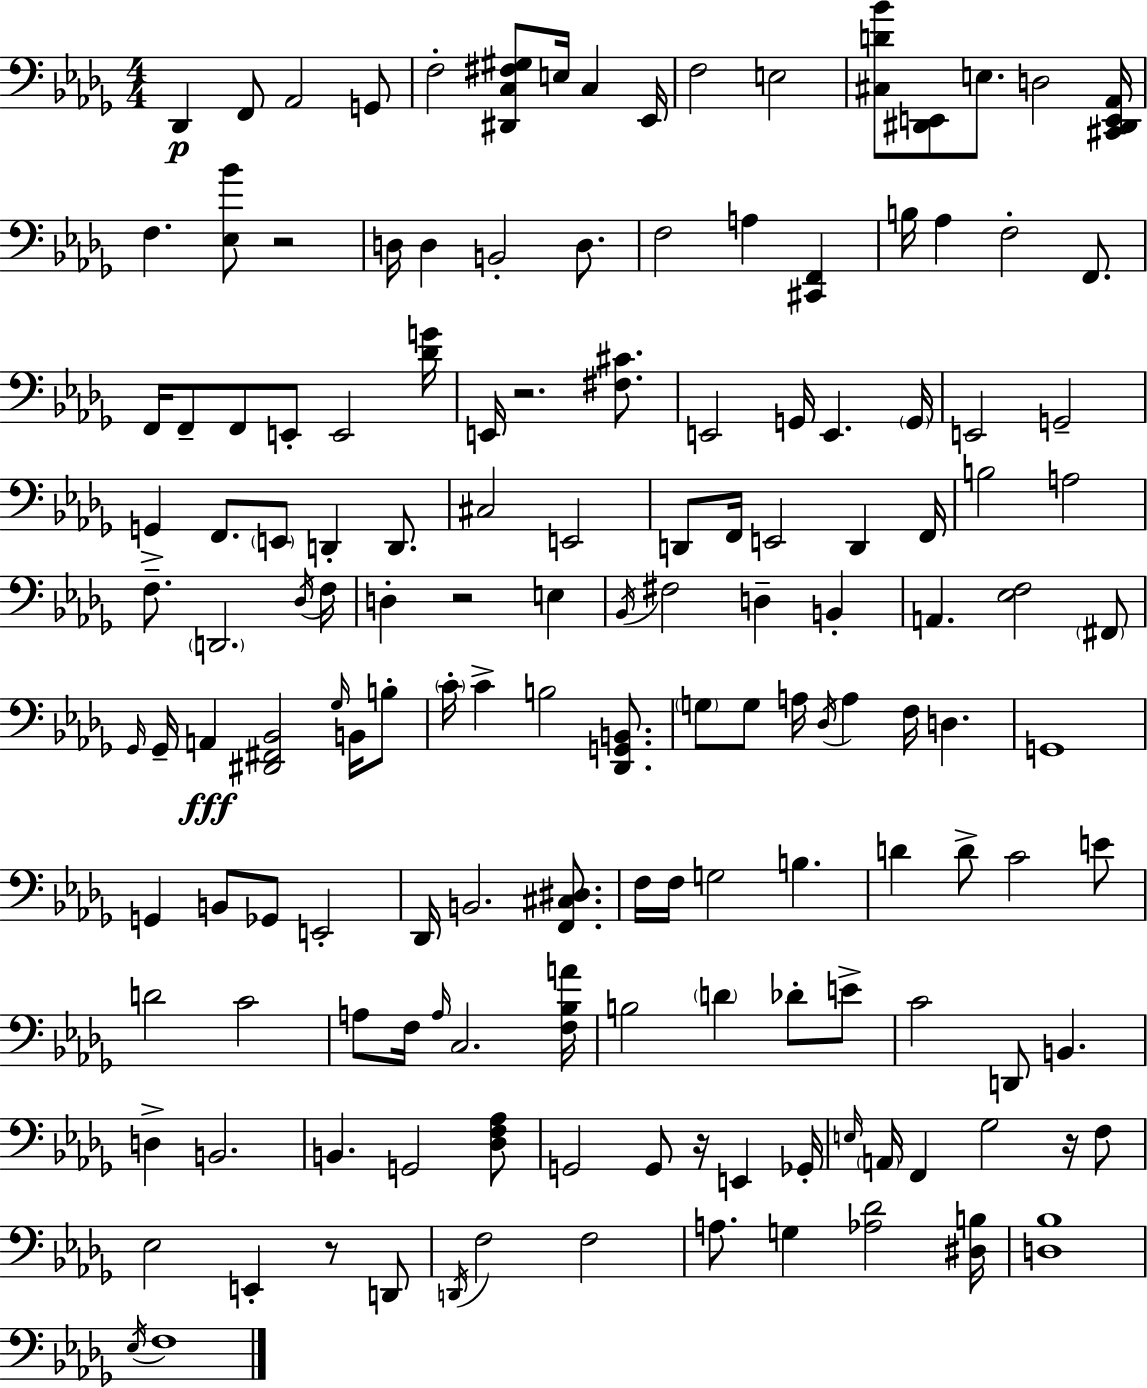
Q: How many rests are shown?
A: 6